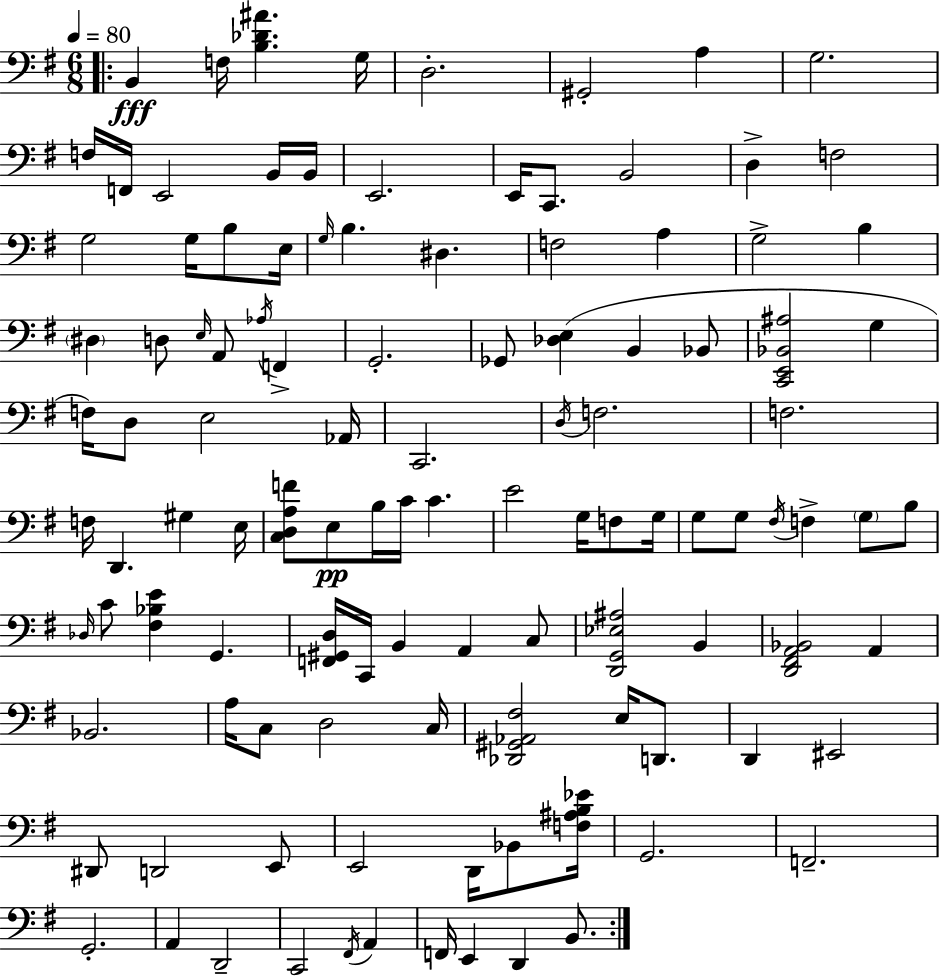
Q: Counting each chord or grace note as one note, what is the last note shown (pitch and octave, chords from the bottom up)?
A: B2